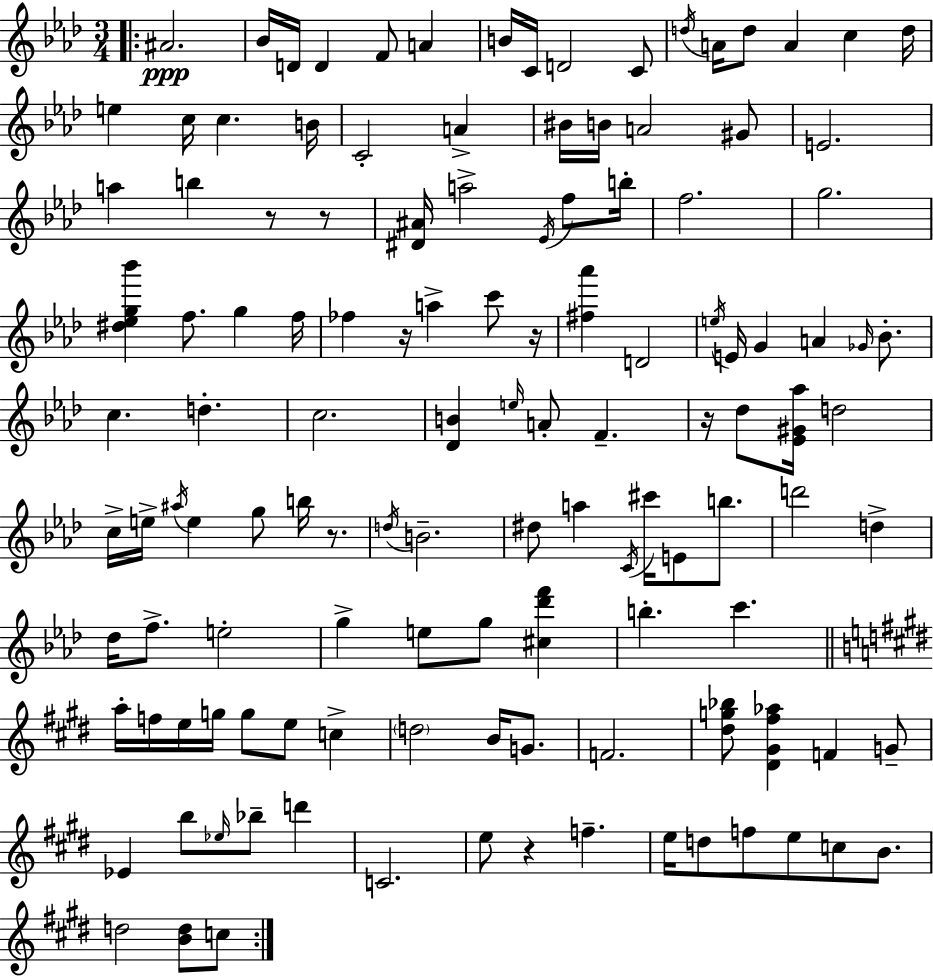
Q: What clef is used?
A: treble